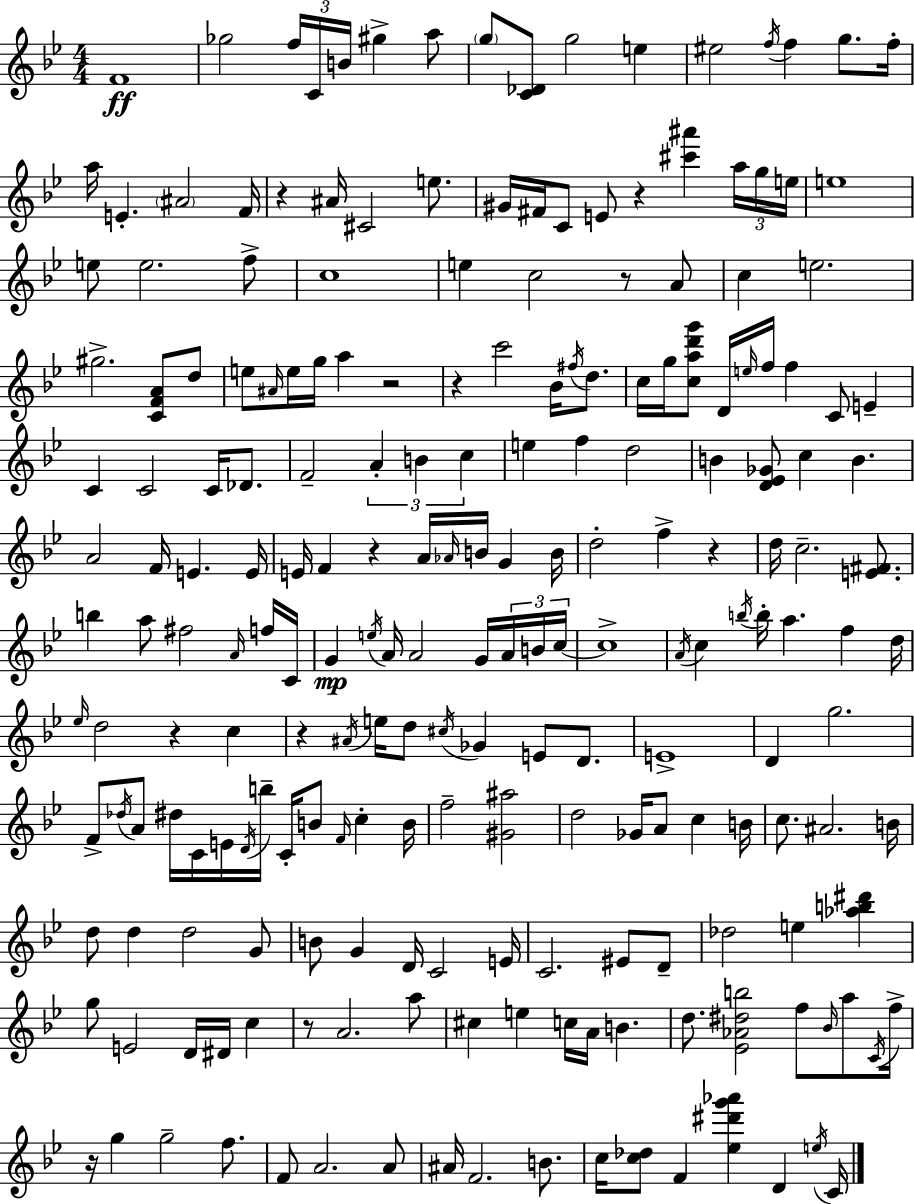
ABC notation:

X:1
T:
M:4/4
L:1/8
K:Gm
!ff!F8 | _g4 (3f/2 C/2 =B/2 !accent!^g2 a | g [C_D] g4 =e2 | ^e4 {/f/2} f2 g3/2 .f/2 |
a/2 .=E3 ^A4 F/2 | z2 ^A/2 ^C4 =e3/2 | ^G/2 ^F/2 C =E z2 [^c'^a']2 (3=a/2 =g/2 =e/2 | =e8 |
=e =e6 !accent!f | c8 | =e2 c4 z A | c2 =e6 |
!accent!^g6 [CFA] d | =e {^A/2} =e/2 g/2 =a2 z4 | z2 c'4 B/2 {/^f/2} d3/2 | c/2 g/2 [cad'g'] D/2 {=e/2} f/2 f2 C !tenuto!=E2 |
C2 C4 C/2 _D3/2 | !tenuto!F4 (3.A2 =B2 c2 | =e2 f2 d4 | =B2 [DE_G] c2 =B3 |
A4 F/2 =E3 =E/2 | =E/2 F2 z2 A/2 {_A/2} =B/2 G2 =B/2 | .d4 !accent!f2 z2 | d/2 !tenuto!c6 [=E^F]3/2 |
=b2 a ^f4 {A/2} =f/2 C/2 | !mp!G2 {/=e/2} A/2 A4 G/2 (3A/2 =B/2 c/2- | !accent!c8 | {/A/2} c2 {/=b/2} .=b/2 a3 f2 d/2 |
{e/2} d4 z2 c2 | z2 {/^A/2} =e/2 d {/^c/2} _G2 =E D3/2 | !accent!=E8 | D2 g6 |
!accent!F {/_d/2} A ^d/2 C/2 =E/2 {/=D/2} !tenuto!=b/2 .C/2 =B {F/2} .c2 =B/2 | !tenuto!f4 [^G^a]4 | d4 _G/2 A c2 =B/2 | c3/2 ^A6 =B/2 |
d d2 d4 G | =B G2 D/2 C4 =E/2 | C6 ^E !tenuto!D | _d4 =e2 [_a=b^d']2 |
g =E4 D/2 ^D/2 c2 | z A6 a | ^c2 =e2 =c/2 A/2 =B3 | d3/2 [E_A^d=b]4 f {_B/2} =a {/C/2} !accent!f/2 |
z/2 g2 !tenuto!g4 f3/2 | F A6 A | ^A/2 F6 =B3/2 | c/2 [c_d] F2 [e^d'g'_a']2 =D2 {/=e/2} C/2 |]